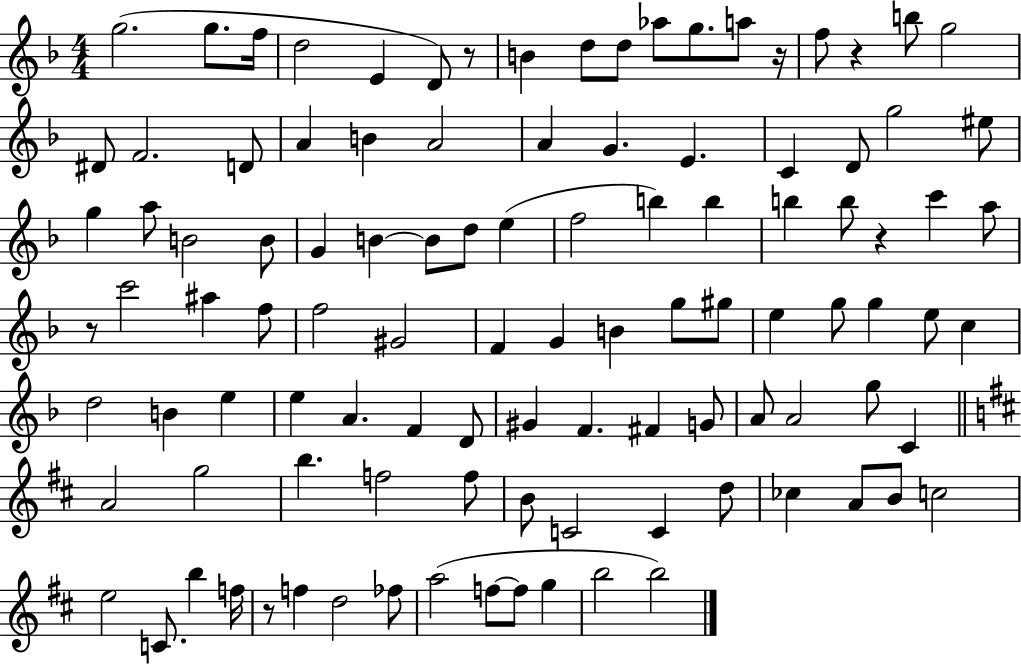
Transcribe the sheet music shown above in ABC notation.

X:1
T:
M:4/4
L:1/8
K:F
(g6 g3/2 f/2 | d4 E2 D) z | =B2 d d _a g3/2 =a z/2 | f z2 =b g4 |
^D F6 =D | A2 =B2 A4 | A2 G3 E3 | C2 D g4 ^e |
g2 a =B4 =B | G2 =B2- =B d (e2 | f4 =b2) =b2 | =b2 =b z2 c'2 a |
z c'4 ^a2 f | f4 ^G4 | F2 G2 =B2 g ^g | e2 g g2 e c2 |
d4 =B2 e2 | e2 A3 F2 D | ^G2 F3 ^F2 =G | A A4 g C2 ||
K:Bm
A4 g4 | b3 =f4 =f | B =C4 =C2 d | _c2 A B =c4 |
e4 =C3/2 b2 =f/2 | z =f2 d4 _f | (a4 =f- =f g2 | b4 b4) |]